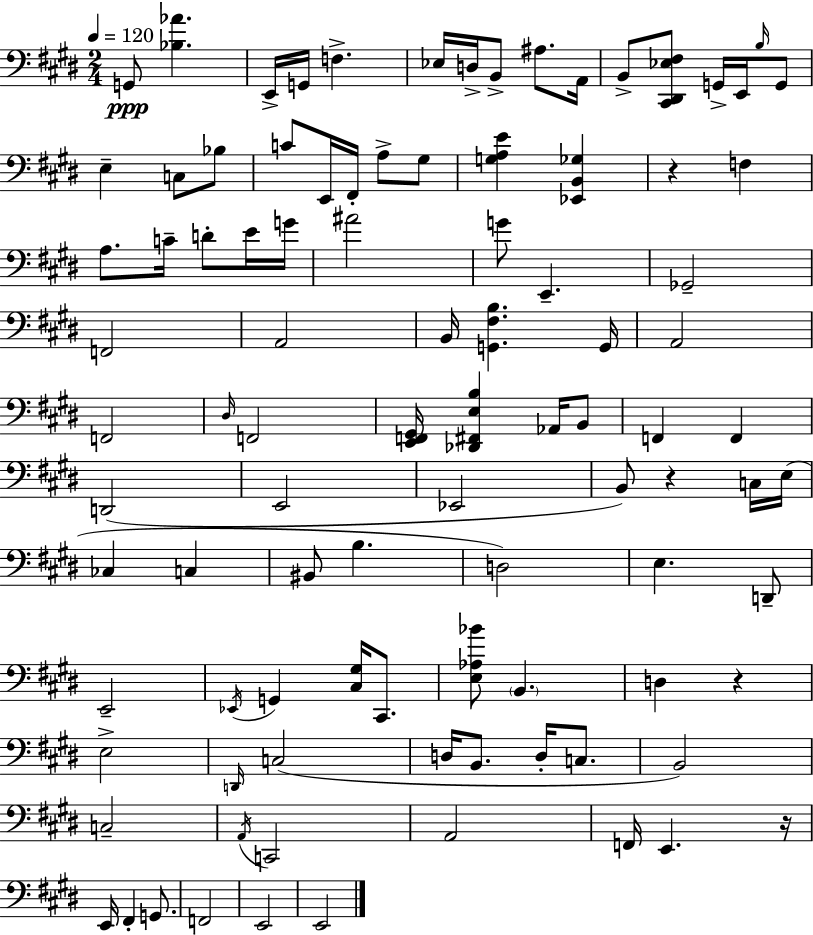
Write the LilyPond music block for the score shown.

{
  \clef bass
  \numericTimeSignature
  \time 2/4
  \key e \major
  \tempo 4 = 120
  g,8\ppp <bes aes'>4. | e,16-> g,16 f4.-> | ees16 d16-> b,8-> ais8. a,16 | b,8-> <cis, dis, ees fis>8 g,16-> e,16 \grace { b16 } g,8 | \break e4-- c8 bes8 | c'8 e,16 fis,16-. a8-> gis8 | <g a e'>4 <ees, b, ges>4 | r4 f4 | \break a8. c'16-- d'8-. e'16 g'16 | ais'2 | g'8 e,4.-- | ges,2-- | \break f,2 | a,2 | b,16 <g, fis b>4. g,16 | a,2 | \break f,2 | \grace { dis16 } f,2 | <e, f, gis,>16 <des, fis, e b>4 aes,16 b,8 | f,4 f,4 | \break d,2( | e,2 | ees,2 | b,8) r4 c16 e16( | \break ces4 c4 | bis,8 b4. | d2) | e4. d,8-- | \break e,2-- | \acciaccatura { ees,16 } g,4 <cis gis>16 cis,8. | <e aes bes'>8 \parenthesize b,4. | d4 r4 | \break e2-> | \grace { d,16 } c2( | d16 b,8. d16-. c8. | b,2) | \break c2-- | \acciaccatura { a,16 } c,2 | a,2 | f,16 e,4. r16 | \break e,16 fis,4-. g,8. | f,2 | e,2 | e,2 | \break \bar "|."
}